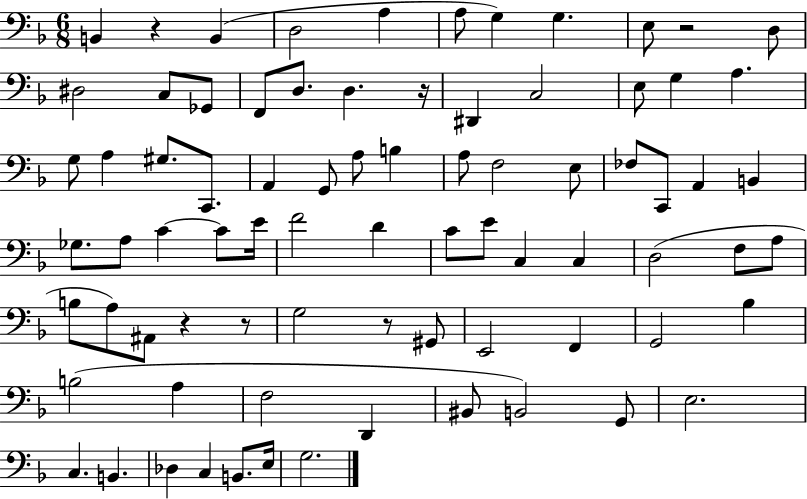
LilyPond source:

{
  \clef bass
  \numericTimeSignature
  \time 6/8
  \key f \major
  b,4 r4 b,4( | d2 a4 | a8 g4) g4. | e8 r2 d8 | \break dis2 c8 ges,8 | f,8 d8. d4. r16 | dis,4 c2 | e8 g4 a4. | \break g8 a4 gis8. c,8. | a,4 g,8 a8 b4 | a8 f2 e8 | fes8 c,8 a,4 b,4 | \break ges8. a8 c'4~ c'8 e'16 | f'2 d'4 | c'8 e'8 c4 c4 | d2( f8 a8 | \break b8 a8) ais,8 r4 r8 | g2 r8 gis,8 | e,2 f,4 | g,2 bes4 | \break b2( a4 | f2 d,4 | bis,8 b,2) g,8 | e2. | \break c4. b,4. | des4 c4 b,8. e16 | g2. | \bar "|."
}